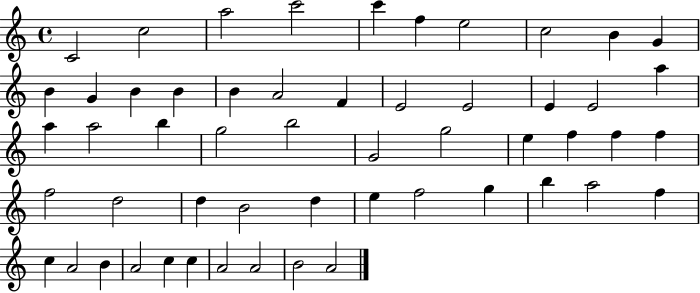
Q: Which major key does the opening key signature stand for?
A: C major